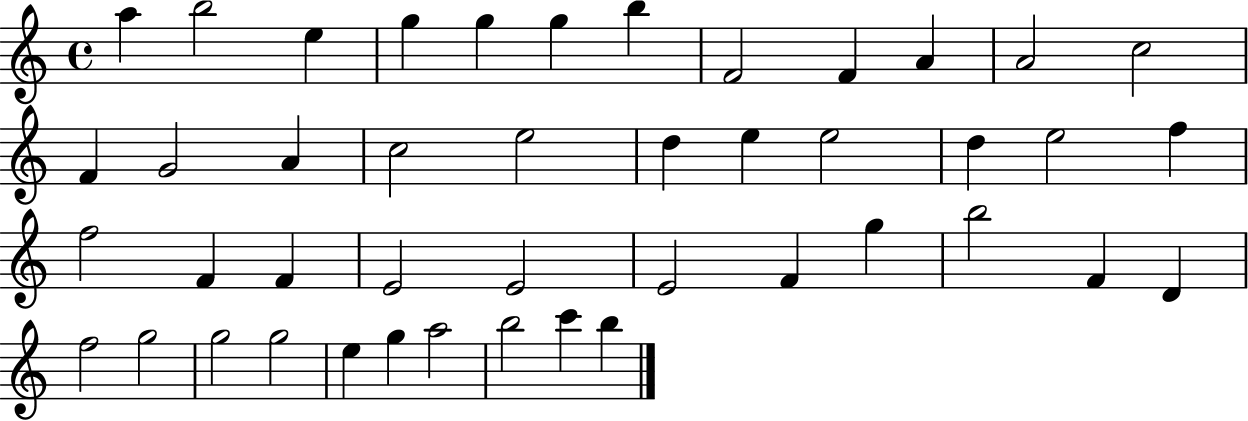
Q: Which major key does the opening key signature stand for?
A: C major